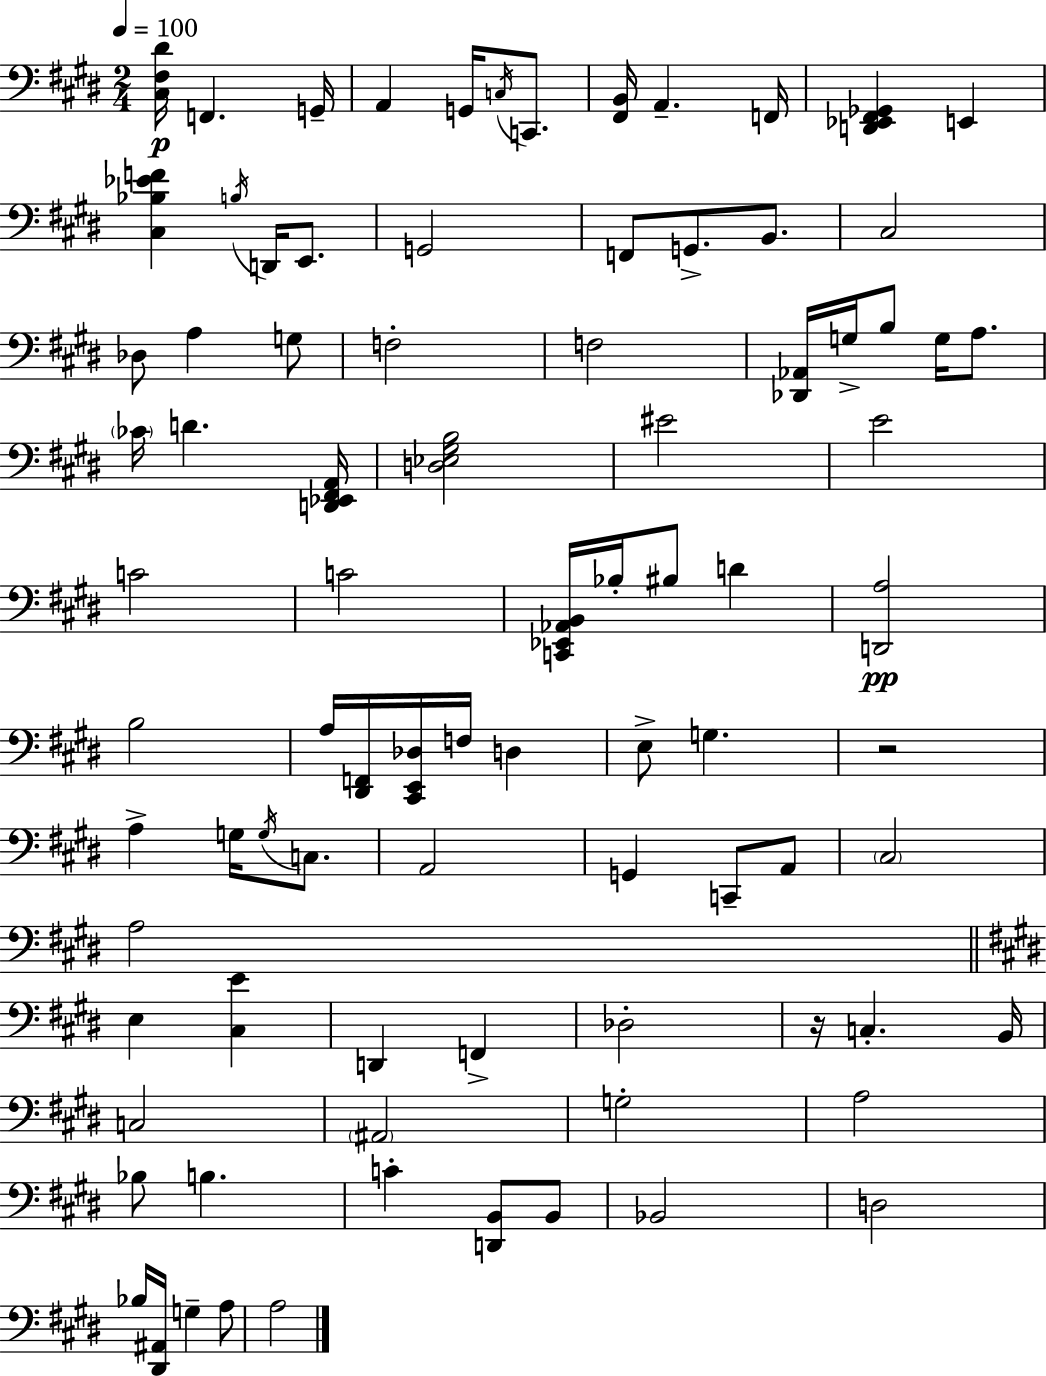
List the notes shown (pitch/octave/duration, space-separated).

[C#3,F#3,D#4]/s F2/q. G2/s A2/q G2/s {C3/s} C2/e. [F#2,B2]/s A2/q. F2/s [D2,Eb2,F#2,Gb2]/q E2/q [C#3,Bb3,Eb4,F4]/q {B3/s} D2/s E2/e. G2/h F2/e G2/e. B2/e. C#3/h Db3/e A3/q G3/e F3/h F3/h [Db2,Ab2]/s G3/s B3/e G3/s A3/e. Cb4/s D4/q. [D2,Eb2,F#2,A2]/s [D3,Eb3,G#3,B3]/h E#4/h E4/h C4/h C4/h [C2,Eb2,Ab2,B2]/s Bb3/s B#3/e D4/q [D2,A3]/h B3/h A3/s [D#2,F2]/s [C#2,E2,Db3]/s F3/s D3/q E3/e G3/q. R/h A3/q G3/s {G3/s} C3/e. A2/h G2/q C2/e A2/e C#3/h A3/h E3/q [C#3,E4]/q D2/q F2/q Db3/h R/s C3/q. B2/s C3/h A#2/h G3/h A3/h Bb3/e B3/q. C4/q [D2,B2]/e B2/e Bb2/h D3/h Bb3/s [D#2,A#2]/s G3/q A3/e A3/h